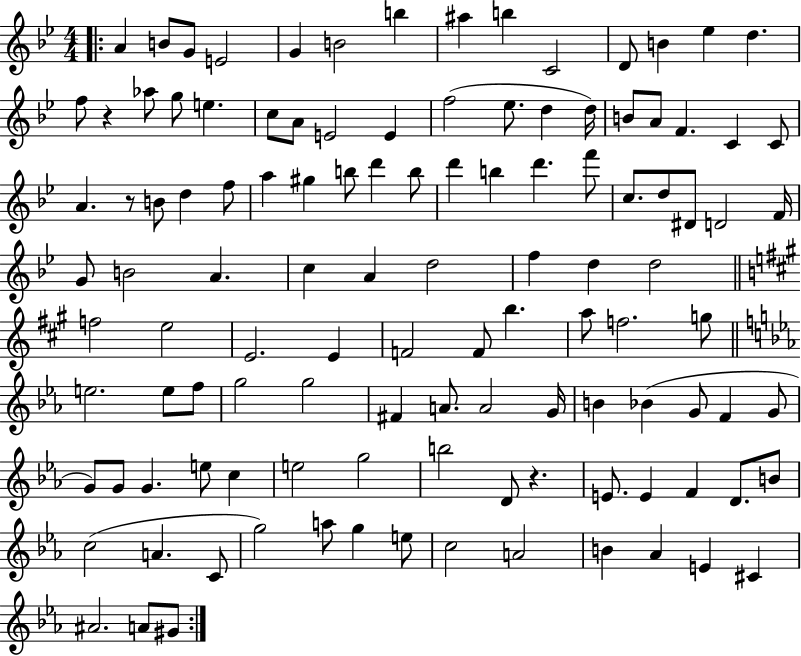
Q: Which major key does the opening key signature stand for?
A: Bb major